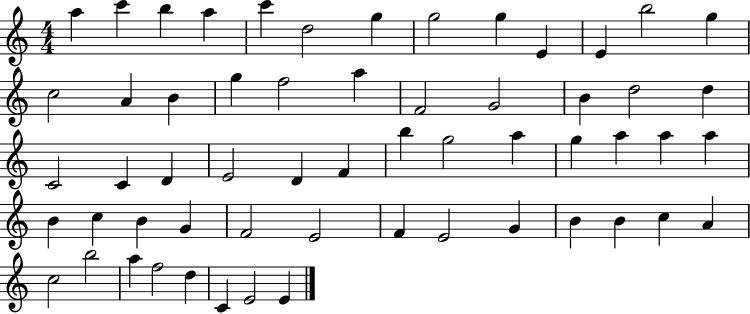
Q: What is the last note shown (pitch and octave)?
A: E4